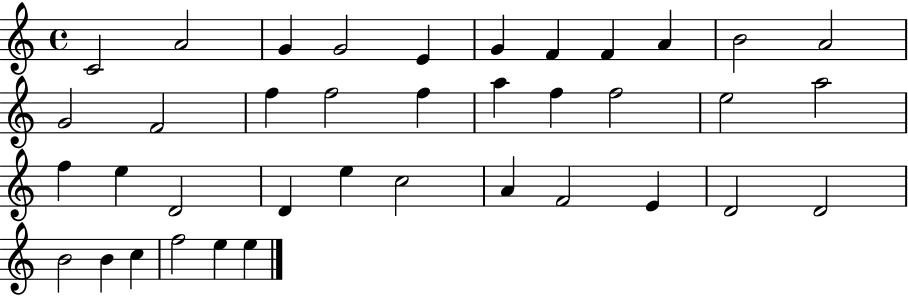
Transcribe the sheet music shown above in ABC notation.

X:1
T:
M:C
L:1/8
K:C
C4 A4 | G2 G4 E2 | G2 F2 F2 A2 | B4 A4 |
G4 F4 | f2 f4 f2 | a2 f2 f4 | e4 a4 |
f2 e2 D4 | D2 e2 c4 | A2 F4 E2 | D4 D4 |
B4 B2 c2 | f4 e2 e2 |]